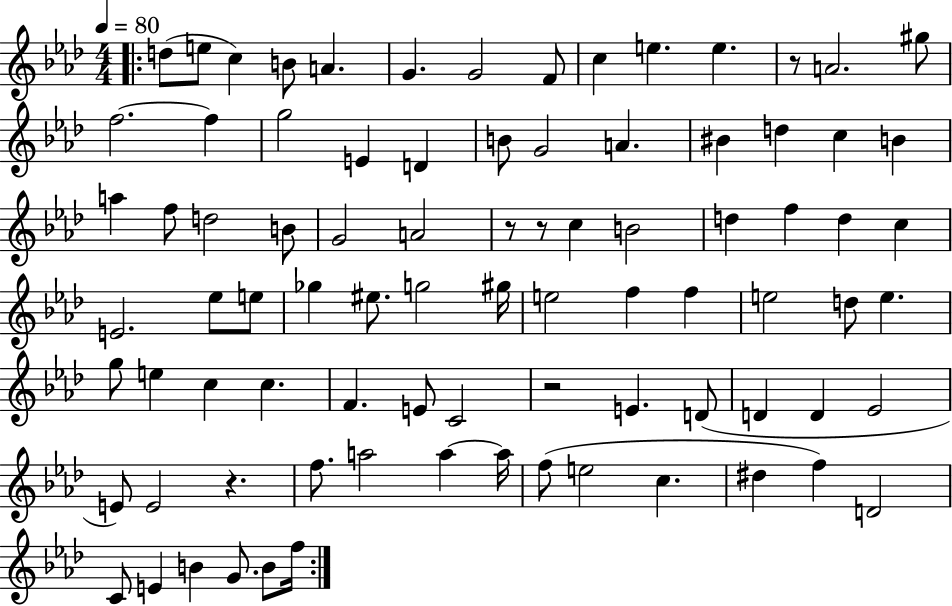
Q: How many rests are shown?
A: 5